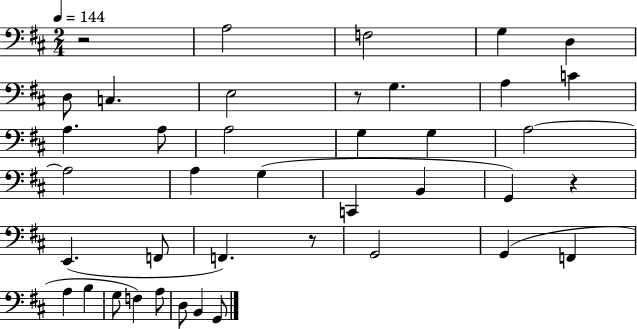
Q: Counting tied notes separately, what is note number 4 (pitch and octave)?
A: D3